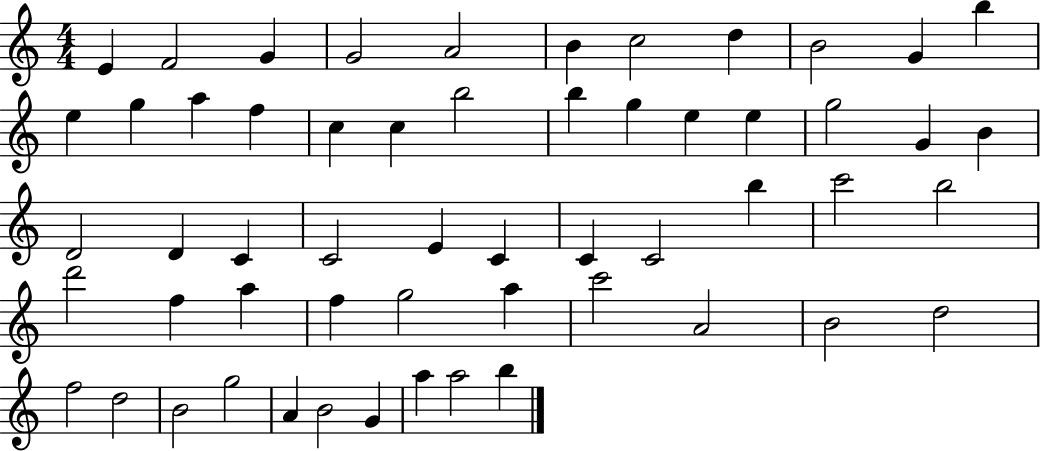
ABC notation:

X:1
T:
M:4/4
L:1/8
K:C
E2 F4 G2 | G4 A4 | B2 c4 d2 | B4 G2 b2 |
e2 g2 a2 f2 | c2 c2 b4 | b2 g2 e2 e2 | g4 G2 B2 |
D4 D2 C2 | C4 E2 C2 | C2 C4 b2 | c'4 b4 |
d'4 f2 a2 | f2 g4 a2 | c'4 A4 | B4 d4 |
f4 d4 | B4 g4 | A2 B4 G2 | a2 a4 b2 |]